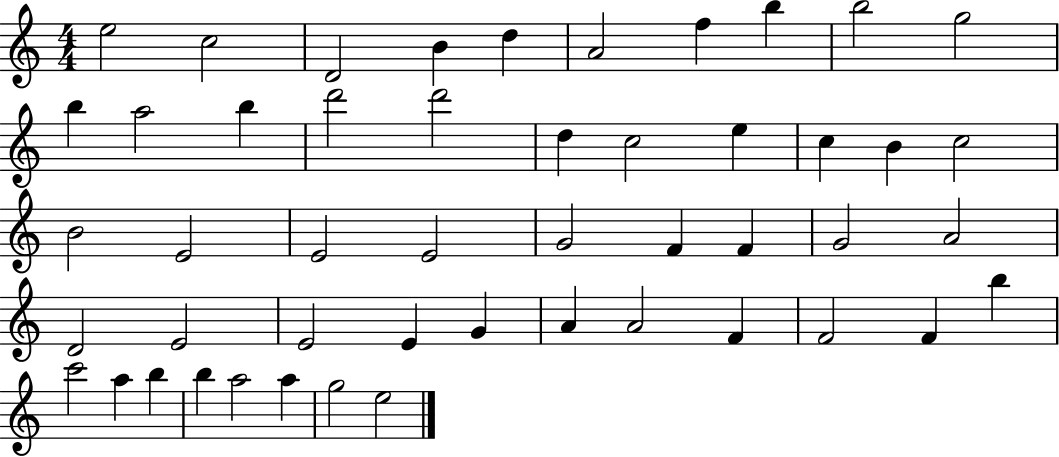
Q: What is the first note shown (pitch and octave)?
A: E5